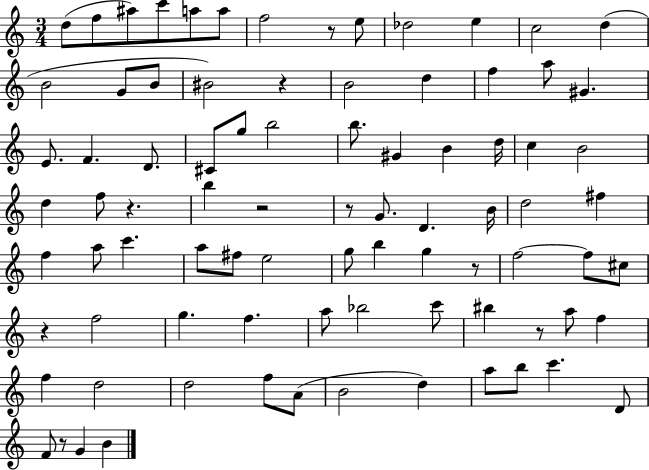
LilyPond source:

{
  \clef treble
  \numericTimeSignature
  \time 3/4
  \key c \major
  d''8( f''8 ais''8) c'''8 a''8 a''8 | f''2 r8 e''8 | des''2 e''4 | c''2 d''4( | \break b'2 g'8 b'8 | bis'2) r4 | b'2 d''4 | f''4 a''8 gis'4. | \break e'8. f'4. d'8. | cis'8 g''8 b''2 | b''8. gis'4 b'4 d''16 | c''4 b'2 | \break d''4 f''8 r4. | b''4 r2 | r8 g'8. d'4. b'16 | d''2 fis''4 | \break f''4 a''8 c'''4. | a''8 fis''8 e''2 | g''8 b''4 g''4 r8 | f''2~ f''8 cis''8 | \break r4 f''2 | g''4. f''4. | a''8 bes''2 c'''8 | bis''4 r8 a''8 f''4 | \break f''4 d''2 | d''2 f''8 a'8( | b'2 d''4) | a''8 b''8 c'''4. d'8 | \break f'8 r8 g'4 b'4 | \bar "|."
}